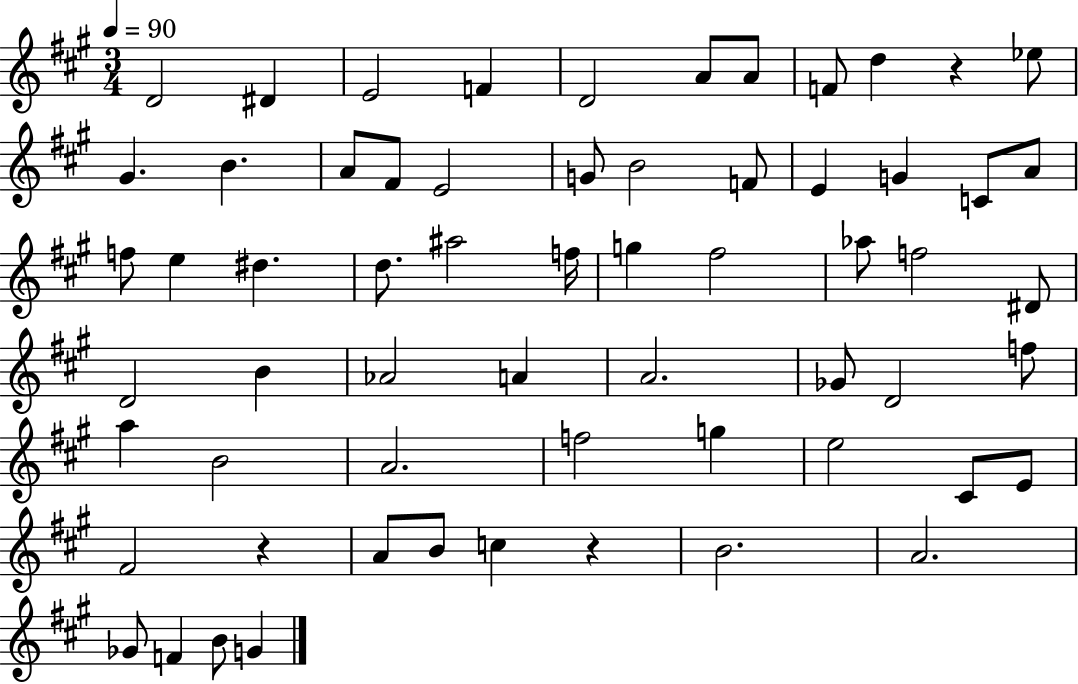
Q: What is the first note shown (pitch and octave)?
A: D4